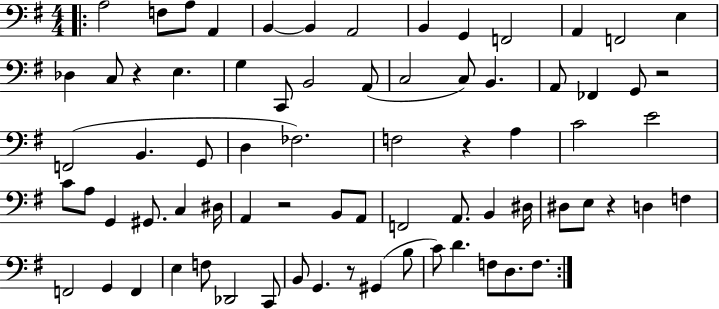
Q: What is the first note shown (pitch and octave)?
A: A3